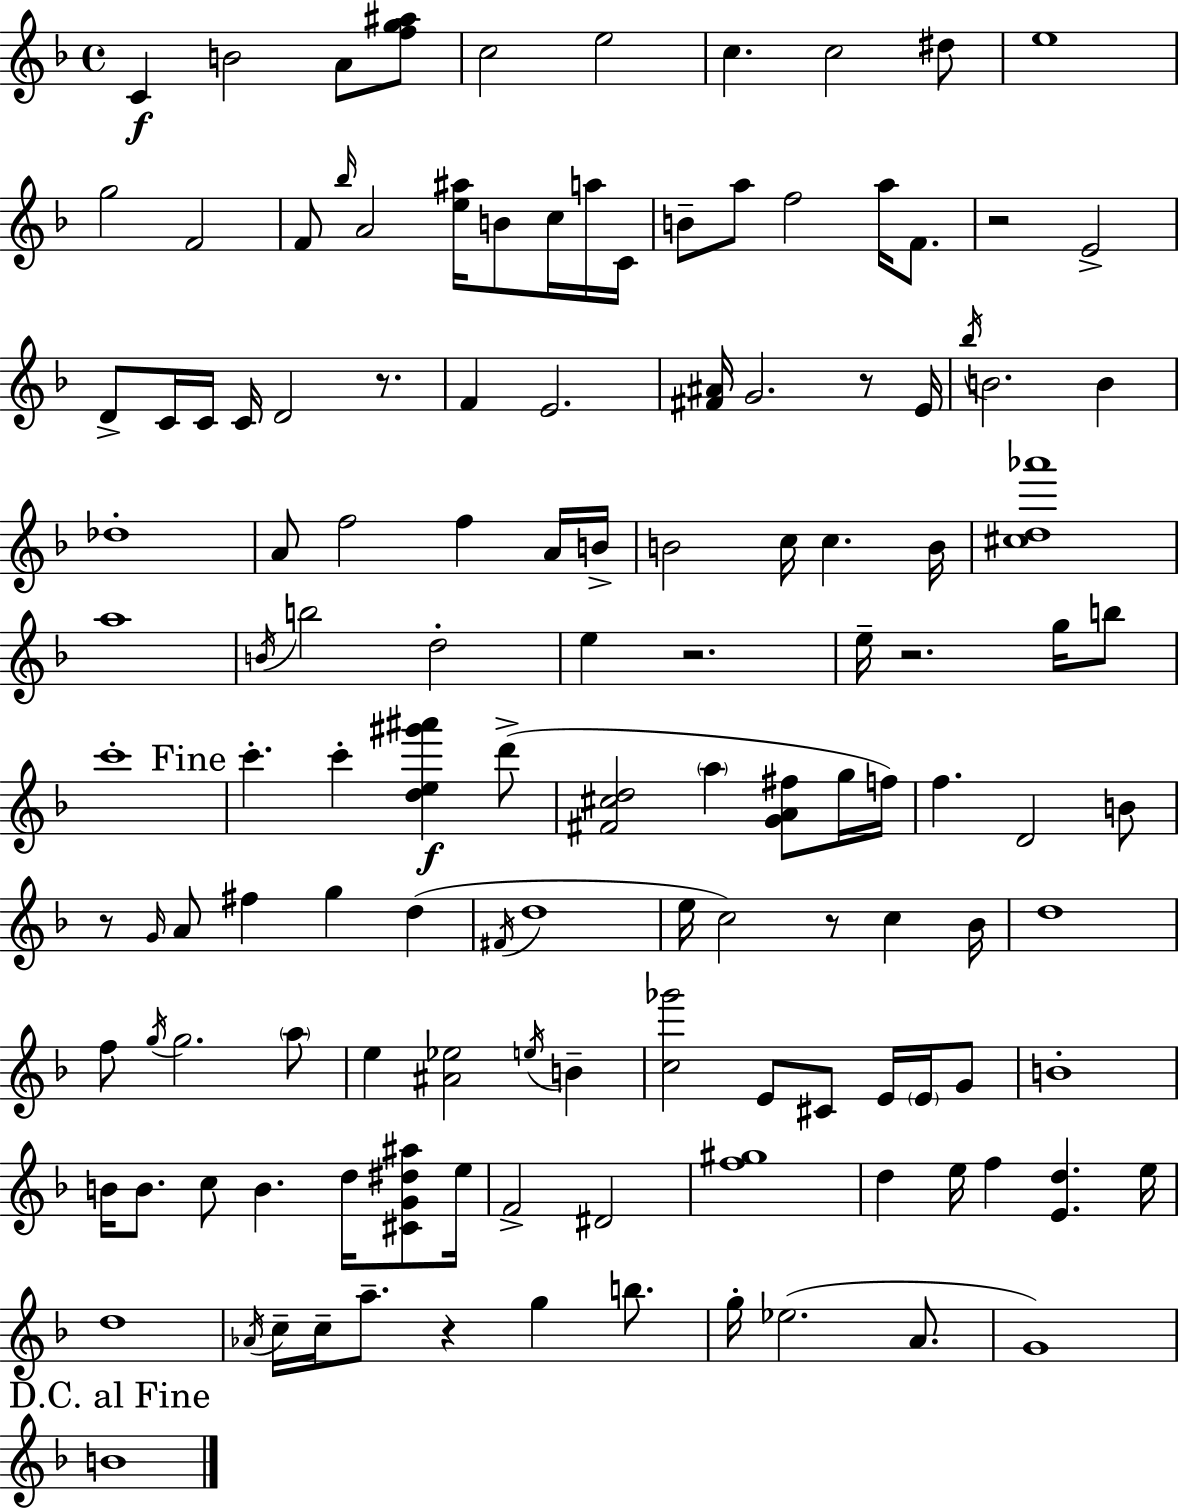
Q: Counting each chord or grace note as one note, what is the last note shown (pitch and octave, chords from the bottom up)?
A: B4